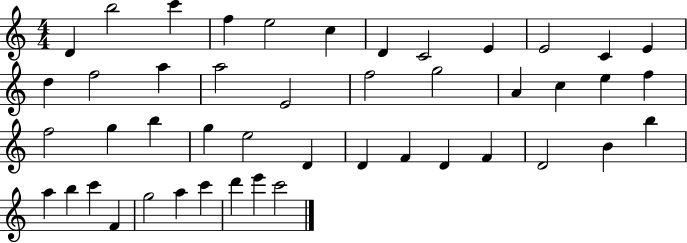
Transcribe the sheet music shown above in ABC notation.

X:1
T:
M:4/4
L:1/8
K:C
D2 b4 c'2 | f2 e4 c2 | D2 C4 E2 | E4 C2 E2 |
d2 f4 a2 | a4 E4 | f4 g4 | A2 c2 e2 f2 |
f4 g2 b2 | g2 e4 D2 | D2 F2 D2 F2 | D4 B2 b2 |
a2 b2 c'2 F2 | g4 a2 c'2 | d'2 e'2 c'4 |]